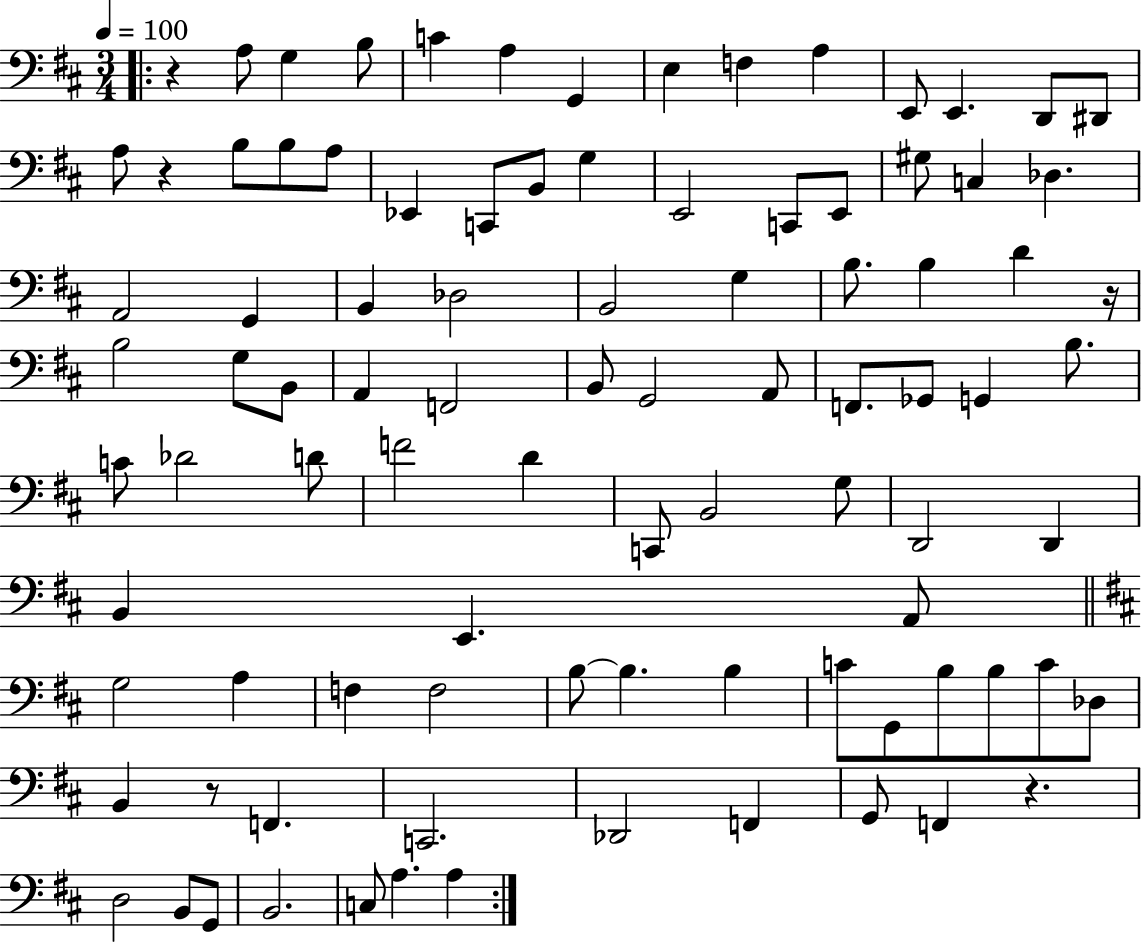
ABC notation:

X:1
T:
M:3/4
L:1/8
Q:1/4=100
K:D clef=bass
|: z2 A, G,2 B, | =C2 A,2 G,,2 | E,2 =F,2 A,2 | E,, E,,3 D,, ^D,, |
A, z2 B, B, A, | _E,,2 =C,, B,, G,2 | E,,4 =C,, E,, | ^G, =C,2 _D,3 |
A,,4 G,,2 | B,,2 _D,4 | B,,4 G,2 | B,3/2 B,2 D2 z/2 |
B,4 G, B,, | A,,2 =F,,4 | B,, G,,4 A,, | =F,,3/2 _G,, =G,,2 B,3/2 |
=C _D4 =D | =F4 D2 | =C,, B,,4 G, | D,,4 D,,2 |
B,,2 E,,3 A,, ||
K:D clef=bass
G,4 A,2 | =F,2 =F,4 | B,- B,3 B,2 | =C G,, B, B, =C _D, |
B,,2 z =F,,3 | =C,,6 | _D,,4 =F,,2 | G,, =F,,2 z3 |
D,4 B,, G,, | B,,6 | =C, A,3 A,2 :|